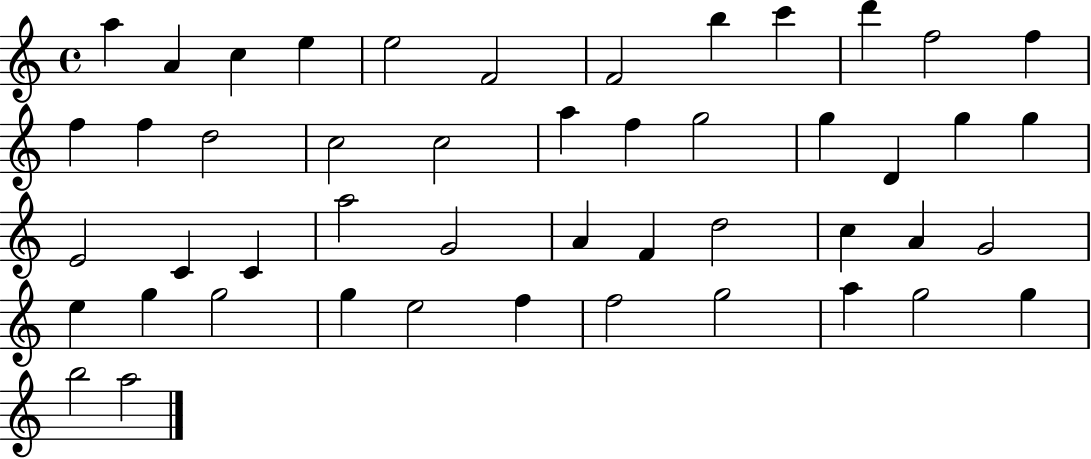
A5/q A4/q C5/q E5/q E5/h F4/h F4/h B5/q C6/q D6/q F5/h F5/q F5/q F5/q D5/h C5/h C5/h A5/q F5/q G5/h G5/q D4/q G5/q G5/q E4/h C4/q C4/q A5/h G4/h A4/q F4/q D5/h C5/q A4/q G4/h E5/q G5/q G5/h G5/q E5/h F5/q F5/h G5/h A5/q G5/h G5/q B5/h A5/h